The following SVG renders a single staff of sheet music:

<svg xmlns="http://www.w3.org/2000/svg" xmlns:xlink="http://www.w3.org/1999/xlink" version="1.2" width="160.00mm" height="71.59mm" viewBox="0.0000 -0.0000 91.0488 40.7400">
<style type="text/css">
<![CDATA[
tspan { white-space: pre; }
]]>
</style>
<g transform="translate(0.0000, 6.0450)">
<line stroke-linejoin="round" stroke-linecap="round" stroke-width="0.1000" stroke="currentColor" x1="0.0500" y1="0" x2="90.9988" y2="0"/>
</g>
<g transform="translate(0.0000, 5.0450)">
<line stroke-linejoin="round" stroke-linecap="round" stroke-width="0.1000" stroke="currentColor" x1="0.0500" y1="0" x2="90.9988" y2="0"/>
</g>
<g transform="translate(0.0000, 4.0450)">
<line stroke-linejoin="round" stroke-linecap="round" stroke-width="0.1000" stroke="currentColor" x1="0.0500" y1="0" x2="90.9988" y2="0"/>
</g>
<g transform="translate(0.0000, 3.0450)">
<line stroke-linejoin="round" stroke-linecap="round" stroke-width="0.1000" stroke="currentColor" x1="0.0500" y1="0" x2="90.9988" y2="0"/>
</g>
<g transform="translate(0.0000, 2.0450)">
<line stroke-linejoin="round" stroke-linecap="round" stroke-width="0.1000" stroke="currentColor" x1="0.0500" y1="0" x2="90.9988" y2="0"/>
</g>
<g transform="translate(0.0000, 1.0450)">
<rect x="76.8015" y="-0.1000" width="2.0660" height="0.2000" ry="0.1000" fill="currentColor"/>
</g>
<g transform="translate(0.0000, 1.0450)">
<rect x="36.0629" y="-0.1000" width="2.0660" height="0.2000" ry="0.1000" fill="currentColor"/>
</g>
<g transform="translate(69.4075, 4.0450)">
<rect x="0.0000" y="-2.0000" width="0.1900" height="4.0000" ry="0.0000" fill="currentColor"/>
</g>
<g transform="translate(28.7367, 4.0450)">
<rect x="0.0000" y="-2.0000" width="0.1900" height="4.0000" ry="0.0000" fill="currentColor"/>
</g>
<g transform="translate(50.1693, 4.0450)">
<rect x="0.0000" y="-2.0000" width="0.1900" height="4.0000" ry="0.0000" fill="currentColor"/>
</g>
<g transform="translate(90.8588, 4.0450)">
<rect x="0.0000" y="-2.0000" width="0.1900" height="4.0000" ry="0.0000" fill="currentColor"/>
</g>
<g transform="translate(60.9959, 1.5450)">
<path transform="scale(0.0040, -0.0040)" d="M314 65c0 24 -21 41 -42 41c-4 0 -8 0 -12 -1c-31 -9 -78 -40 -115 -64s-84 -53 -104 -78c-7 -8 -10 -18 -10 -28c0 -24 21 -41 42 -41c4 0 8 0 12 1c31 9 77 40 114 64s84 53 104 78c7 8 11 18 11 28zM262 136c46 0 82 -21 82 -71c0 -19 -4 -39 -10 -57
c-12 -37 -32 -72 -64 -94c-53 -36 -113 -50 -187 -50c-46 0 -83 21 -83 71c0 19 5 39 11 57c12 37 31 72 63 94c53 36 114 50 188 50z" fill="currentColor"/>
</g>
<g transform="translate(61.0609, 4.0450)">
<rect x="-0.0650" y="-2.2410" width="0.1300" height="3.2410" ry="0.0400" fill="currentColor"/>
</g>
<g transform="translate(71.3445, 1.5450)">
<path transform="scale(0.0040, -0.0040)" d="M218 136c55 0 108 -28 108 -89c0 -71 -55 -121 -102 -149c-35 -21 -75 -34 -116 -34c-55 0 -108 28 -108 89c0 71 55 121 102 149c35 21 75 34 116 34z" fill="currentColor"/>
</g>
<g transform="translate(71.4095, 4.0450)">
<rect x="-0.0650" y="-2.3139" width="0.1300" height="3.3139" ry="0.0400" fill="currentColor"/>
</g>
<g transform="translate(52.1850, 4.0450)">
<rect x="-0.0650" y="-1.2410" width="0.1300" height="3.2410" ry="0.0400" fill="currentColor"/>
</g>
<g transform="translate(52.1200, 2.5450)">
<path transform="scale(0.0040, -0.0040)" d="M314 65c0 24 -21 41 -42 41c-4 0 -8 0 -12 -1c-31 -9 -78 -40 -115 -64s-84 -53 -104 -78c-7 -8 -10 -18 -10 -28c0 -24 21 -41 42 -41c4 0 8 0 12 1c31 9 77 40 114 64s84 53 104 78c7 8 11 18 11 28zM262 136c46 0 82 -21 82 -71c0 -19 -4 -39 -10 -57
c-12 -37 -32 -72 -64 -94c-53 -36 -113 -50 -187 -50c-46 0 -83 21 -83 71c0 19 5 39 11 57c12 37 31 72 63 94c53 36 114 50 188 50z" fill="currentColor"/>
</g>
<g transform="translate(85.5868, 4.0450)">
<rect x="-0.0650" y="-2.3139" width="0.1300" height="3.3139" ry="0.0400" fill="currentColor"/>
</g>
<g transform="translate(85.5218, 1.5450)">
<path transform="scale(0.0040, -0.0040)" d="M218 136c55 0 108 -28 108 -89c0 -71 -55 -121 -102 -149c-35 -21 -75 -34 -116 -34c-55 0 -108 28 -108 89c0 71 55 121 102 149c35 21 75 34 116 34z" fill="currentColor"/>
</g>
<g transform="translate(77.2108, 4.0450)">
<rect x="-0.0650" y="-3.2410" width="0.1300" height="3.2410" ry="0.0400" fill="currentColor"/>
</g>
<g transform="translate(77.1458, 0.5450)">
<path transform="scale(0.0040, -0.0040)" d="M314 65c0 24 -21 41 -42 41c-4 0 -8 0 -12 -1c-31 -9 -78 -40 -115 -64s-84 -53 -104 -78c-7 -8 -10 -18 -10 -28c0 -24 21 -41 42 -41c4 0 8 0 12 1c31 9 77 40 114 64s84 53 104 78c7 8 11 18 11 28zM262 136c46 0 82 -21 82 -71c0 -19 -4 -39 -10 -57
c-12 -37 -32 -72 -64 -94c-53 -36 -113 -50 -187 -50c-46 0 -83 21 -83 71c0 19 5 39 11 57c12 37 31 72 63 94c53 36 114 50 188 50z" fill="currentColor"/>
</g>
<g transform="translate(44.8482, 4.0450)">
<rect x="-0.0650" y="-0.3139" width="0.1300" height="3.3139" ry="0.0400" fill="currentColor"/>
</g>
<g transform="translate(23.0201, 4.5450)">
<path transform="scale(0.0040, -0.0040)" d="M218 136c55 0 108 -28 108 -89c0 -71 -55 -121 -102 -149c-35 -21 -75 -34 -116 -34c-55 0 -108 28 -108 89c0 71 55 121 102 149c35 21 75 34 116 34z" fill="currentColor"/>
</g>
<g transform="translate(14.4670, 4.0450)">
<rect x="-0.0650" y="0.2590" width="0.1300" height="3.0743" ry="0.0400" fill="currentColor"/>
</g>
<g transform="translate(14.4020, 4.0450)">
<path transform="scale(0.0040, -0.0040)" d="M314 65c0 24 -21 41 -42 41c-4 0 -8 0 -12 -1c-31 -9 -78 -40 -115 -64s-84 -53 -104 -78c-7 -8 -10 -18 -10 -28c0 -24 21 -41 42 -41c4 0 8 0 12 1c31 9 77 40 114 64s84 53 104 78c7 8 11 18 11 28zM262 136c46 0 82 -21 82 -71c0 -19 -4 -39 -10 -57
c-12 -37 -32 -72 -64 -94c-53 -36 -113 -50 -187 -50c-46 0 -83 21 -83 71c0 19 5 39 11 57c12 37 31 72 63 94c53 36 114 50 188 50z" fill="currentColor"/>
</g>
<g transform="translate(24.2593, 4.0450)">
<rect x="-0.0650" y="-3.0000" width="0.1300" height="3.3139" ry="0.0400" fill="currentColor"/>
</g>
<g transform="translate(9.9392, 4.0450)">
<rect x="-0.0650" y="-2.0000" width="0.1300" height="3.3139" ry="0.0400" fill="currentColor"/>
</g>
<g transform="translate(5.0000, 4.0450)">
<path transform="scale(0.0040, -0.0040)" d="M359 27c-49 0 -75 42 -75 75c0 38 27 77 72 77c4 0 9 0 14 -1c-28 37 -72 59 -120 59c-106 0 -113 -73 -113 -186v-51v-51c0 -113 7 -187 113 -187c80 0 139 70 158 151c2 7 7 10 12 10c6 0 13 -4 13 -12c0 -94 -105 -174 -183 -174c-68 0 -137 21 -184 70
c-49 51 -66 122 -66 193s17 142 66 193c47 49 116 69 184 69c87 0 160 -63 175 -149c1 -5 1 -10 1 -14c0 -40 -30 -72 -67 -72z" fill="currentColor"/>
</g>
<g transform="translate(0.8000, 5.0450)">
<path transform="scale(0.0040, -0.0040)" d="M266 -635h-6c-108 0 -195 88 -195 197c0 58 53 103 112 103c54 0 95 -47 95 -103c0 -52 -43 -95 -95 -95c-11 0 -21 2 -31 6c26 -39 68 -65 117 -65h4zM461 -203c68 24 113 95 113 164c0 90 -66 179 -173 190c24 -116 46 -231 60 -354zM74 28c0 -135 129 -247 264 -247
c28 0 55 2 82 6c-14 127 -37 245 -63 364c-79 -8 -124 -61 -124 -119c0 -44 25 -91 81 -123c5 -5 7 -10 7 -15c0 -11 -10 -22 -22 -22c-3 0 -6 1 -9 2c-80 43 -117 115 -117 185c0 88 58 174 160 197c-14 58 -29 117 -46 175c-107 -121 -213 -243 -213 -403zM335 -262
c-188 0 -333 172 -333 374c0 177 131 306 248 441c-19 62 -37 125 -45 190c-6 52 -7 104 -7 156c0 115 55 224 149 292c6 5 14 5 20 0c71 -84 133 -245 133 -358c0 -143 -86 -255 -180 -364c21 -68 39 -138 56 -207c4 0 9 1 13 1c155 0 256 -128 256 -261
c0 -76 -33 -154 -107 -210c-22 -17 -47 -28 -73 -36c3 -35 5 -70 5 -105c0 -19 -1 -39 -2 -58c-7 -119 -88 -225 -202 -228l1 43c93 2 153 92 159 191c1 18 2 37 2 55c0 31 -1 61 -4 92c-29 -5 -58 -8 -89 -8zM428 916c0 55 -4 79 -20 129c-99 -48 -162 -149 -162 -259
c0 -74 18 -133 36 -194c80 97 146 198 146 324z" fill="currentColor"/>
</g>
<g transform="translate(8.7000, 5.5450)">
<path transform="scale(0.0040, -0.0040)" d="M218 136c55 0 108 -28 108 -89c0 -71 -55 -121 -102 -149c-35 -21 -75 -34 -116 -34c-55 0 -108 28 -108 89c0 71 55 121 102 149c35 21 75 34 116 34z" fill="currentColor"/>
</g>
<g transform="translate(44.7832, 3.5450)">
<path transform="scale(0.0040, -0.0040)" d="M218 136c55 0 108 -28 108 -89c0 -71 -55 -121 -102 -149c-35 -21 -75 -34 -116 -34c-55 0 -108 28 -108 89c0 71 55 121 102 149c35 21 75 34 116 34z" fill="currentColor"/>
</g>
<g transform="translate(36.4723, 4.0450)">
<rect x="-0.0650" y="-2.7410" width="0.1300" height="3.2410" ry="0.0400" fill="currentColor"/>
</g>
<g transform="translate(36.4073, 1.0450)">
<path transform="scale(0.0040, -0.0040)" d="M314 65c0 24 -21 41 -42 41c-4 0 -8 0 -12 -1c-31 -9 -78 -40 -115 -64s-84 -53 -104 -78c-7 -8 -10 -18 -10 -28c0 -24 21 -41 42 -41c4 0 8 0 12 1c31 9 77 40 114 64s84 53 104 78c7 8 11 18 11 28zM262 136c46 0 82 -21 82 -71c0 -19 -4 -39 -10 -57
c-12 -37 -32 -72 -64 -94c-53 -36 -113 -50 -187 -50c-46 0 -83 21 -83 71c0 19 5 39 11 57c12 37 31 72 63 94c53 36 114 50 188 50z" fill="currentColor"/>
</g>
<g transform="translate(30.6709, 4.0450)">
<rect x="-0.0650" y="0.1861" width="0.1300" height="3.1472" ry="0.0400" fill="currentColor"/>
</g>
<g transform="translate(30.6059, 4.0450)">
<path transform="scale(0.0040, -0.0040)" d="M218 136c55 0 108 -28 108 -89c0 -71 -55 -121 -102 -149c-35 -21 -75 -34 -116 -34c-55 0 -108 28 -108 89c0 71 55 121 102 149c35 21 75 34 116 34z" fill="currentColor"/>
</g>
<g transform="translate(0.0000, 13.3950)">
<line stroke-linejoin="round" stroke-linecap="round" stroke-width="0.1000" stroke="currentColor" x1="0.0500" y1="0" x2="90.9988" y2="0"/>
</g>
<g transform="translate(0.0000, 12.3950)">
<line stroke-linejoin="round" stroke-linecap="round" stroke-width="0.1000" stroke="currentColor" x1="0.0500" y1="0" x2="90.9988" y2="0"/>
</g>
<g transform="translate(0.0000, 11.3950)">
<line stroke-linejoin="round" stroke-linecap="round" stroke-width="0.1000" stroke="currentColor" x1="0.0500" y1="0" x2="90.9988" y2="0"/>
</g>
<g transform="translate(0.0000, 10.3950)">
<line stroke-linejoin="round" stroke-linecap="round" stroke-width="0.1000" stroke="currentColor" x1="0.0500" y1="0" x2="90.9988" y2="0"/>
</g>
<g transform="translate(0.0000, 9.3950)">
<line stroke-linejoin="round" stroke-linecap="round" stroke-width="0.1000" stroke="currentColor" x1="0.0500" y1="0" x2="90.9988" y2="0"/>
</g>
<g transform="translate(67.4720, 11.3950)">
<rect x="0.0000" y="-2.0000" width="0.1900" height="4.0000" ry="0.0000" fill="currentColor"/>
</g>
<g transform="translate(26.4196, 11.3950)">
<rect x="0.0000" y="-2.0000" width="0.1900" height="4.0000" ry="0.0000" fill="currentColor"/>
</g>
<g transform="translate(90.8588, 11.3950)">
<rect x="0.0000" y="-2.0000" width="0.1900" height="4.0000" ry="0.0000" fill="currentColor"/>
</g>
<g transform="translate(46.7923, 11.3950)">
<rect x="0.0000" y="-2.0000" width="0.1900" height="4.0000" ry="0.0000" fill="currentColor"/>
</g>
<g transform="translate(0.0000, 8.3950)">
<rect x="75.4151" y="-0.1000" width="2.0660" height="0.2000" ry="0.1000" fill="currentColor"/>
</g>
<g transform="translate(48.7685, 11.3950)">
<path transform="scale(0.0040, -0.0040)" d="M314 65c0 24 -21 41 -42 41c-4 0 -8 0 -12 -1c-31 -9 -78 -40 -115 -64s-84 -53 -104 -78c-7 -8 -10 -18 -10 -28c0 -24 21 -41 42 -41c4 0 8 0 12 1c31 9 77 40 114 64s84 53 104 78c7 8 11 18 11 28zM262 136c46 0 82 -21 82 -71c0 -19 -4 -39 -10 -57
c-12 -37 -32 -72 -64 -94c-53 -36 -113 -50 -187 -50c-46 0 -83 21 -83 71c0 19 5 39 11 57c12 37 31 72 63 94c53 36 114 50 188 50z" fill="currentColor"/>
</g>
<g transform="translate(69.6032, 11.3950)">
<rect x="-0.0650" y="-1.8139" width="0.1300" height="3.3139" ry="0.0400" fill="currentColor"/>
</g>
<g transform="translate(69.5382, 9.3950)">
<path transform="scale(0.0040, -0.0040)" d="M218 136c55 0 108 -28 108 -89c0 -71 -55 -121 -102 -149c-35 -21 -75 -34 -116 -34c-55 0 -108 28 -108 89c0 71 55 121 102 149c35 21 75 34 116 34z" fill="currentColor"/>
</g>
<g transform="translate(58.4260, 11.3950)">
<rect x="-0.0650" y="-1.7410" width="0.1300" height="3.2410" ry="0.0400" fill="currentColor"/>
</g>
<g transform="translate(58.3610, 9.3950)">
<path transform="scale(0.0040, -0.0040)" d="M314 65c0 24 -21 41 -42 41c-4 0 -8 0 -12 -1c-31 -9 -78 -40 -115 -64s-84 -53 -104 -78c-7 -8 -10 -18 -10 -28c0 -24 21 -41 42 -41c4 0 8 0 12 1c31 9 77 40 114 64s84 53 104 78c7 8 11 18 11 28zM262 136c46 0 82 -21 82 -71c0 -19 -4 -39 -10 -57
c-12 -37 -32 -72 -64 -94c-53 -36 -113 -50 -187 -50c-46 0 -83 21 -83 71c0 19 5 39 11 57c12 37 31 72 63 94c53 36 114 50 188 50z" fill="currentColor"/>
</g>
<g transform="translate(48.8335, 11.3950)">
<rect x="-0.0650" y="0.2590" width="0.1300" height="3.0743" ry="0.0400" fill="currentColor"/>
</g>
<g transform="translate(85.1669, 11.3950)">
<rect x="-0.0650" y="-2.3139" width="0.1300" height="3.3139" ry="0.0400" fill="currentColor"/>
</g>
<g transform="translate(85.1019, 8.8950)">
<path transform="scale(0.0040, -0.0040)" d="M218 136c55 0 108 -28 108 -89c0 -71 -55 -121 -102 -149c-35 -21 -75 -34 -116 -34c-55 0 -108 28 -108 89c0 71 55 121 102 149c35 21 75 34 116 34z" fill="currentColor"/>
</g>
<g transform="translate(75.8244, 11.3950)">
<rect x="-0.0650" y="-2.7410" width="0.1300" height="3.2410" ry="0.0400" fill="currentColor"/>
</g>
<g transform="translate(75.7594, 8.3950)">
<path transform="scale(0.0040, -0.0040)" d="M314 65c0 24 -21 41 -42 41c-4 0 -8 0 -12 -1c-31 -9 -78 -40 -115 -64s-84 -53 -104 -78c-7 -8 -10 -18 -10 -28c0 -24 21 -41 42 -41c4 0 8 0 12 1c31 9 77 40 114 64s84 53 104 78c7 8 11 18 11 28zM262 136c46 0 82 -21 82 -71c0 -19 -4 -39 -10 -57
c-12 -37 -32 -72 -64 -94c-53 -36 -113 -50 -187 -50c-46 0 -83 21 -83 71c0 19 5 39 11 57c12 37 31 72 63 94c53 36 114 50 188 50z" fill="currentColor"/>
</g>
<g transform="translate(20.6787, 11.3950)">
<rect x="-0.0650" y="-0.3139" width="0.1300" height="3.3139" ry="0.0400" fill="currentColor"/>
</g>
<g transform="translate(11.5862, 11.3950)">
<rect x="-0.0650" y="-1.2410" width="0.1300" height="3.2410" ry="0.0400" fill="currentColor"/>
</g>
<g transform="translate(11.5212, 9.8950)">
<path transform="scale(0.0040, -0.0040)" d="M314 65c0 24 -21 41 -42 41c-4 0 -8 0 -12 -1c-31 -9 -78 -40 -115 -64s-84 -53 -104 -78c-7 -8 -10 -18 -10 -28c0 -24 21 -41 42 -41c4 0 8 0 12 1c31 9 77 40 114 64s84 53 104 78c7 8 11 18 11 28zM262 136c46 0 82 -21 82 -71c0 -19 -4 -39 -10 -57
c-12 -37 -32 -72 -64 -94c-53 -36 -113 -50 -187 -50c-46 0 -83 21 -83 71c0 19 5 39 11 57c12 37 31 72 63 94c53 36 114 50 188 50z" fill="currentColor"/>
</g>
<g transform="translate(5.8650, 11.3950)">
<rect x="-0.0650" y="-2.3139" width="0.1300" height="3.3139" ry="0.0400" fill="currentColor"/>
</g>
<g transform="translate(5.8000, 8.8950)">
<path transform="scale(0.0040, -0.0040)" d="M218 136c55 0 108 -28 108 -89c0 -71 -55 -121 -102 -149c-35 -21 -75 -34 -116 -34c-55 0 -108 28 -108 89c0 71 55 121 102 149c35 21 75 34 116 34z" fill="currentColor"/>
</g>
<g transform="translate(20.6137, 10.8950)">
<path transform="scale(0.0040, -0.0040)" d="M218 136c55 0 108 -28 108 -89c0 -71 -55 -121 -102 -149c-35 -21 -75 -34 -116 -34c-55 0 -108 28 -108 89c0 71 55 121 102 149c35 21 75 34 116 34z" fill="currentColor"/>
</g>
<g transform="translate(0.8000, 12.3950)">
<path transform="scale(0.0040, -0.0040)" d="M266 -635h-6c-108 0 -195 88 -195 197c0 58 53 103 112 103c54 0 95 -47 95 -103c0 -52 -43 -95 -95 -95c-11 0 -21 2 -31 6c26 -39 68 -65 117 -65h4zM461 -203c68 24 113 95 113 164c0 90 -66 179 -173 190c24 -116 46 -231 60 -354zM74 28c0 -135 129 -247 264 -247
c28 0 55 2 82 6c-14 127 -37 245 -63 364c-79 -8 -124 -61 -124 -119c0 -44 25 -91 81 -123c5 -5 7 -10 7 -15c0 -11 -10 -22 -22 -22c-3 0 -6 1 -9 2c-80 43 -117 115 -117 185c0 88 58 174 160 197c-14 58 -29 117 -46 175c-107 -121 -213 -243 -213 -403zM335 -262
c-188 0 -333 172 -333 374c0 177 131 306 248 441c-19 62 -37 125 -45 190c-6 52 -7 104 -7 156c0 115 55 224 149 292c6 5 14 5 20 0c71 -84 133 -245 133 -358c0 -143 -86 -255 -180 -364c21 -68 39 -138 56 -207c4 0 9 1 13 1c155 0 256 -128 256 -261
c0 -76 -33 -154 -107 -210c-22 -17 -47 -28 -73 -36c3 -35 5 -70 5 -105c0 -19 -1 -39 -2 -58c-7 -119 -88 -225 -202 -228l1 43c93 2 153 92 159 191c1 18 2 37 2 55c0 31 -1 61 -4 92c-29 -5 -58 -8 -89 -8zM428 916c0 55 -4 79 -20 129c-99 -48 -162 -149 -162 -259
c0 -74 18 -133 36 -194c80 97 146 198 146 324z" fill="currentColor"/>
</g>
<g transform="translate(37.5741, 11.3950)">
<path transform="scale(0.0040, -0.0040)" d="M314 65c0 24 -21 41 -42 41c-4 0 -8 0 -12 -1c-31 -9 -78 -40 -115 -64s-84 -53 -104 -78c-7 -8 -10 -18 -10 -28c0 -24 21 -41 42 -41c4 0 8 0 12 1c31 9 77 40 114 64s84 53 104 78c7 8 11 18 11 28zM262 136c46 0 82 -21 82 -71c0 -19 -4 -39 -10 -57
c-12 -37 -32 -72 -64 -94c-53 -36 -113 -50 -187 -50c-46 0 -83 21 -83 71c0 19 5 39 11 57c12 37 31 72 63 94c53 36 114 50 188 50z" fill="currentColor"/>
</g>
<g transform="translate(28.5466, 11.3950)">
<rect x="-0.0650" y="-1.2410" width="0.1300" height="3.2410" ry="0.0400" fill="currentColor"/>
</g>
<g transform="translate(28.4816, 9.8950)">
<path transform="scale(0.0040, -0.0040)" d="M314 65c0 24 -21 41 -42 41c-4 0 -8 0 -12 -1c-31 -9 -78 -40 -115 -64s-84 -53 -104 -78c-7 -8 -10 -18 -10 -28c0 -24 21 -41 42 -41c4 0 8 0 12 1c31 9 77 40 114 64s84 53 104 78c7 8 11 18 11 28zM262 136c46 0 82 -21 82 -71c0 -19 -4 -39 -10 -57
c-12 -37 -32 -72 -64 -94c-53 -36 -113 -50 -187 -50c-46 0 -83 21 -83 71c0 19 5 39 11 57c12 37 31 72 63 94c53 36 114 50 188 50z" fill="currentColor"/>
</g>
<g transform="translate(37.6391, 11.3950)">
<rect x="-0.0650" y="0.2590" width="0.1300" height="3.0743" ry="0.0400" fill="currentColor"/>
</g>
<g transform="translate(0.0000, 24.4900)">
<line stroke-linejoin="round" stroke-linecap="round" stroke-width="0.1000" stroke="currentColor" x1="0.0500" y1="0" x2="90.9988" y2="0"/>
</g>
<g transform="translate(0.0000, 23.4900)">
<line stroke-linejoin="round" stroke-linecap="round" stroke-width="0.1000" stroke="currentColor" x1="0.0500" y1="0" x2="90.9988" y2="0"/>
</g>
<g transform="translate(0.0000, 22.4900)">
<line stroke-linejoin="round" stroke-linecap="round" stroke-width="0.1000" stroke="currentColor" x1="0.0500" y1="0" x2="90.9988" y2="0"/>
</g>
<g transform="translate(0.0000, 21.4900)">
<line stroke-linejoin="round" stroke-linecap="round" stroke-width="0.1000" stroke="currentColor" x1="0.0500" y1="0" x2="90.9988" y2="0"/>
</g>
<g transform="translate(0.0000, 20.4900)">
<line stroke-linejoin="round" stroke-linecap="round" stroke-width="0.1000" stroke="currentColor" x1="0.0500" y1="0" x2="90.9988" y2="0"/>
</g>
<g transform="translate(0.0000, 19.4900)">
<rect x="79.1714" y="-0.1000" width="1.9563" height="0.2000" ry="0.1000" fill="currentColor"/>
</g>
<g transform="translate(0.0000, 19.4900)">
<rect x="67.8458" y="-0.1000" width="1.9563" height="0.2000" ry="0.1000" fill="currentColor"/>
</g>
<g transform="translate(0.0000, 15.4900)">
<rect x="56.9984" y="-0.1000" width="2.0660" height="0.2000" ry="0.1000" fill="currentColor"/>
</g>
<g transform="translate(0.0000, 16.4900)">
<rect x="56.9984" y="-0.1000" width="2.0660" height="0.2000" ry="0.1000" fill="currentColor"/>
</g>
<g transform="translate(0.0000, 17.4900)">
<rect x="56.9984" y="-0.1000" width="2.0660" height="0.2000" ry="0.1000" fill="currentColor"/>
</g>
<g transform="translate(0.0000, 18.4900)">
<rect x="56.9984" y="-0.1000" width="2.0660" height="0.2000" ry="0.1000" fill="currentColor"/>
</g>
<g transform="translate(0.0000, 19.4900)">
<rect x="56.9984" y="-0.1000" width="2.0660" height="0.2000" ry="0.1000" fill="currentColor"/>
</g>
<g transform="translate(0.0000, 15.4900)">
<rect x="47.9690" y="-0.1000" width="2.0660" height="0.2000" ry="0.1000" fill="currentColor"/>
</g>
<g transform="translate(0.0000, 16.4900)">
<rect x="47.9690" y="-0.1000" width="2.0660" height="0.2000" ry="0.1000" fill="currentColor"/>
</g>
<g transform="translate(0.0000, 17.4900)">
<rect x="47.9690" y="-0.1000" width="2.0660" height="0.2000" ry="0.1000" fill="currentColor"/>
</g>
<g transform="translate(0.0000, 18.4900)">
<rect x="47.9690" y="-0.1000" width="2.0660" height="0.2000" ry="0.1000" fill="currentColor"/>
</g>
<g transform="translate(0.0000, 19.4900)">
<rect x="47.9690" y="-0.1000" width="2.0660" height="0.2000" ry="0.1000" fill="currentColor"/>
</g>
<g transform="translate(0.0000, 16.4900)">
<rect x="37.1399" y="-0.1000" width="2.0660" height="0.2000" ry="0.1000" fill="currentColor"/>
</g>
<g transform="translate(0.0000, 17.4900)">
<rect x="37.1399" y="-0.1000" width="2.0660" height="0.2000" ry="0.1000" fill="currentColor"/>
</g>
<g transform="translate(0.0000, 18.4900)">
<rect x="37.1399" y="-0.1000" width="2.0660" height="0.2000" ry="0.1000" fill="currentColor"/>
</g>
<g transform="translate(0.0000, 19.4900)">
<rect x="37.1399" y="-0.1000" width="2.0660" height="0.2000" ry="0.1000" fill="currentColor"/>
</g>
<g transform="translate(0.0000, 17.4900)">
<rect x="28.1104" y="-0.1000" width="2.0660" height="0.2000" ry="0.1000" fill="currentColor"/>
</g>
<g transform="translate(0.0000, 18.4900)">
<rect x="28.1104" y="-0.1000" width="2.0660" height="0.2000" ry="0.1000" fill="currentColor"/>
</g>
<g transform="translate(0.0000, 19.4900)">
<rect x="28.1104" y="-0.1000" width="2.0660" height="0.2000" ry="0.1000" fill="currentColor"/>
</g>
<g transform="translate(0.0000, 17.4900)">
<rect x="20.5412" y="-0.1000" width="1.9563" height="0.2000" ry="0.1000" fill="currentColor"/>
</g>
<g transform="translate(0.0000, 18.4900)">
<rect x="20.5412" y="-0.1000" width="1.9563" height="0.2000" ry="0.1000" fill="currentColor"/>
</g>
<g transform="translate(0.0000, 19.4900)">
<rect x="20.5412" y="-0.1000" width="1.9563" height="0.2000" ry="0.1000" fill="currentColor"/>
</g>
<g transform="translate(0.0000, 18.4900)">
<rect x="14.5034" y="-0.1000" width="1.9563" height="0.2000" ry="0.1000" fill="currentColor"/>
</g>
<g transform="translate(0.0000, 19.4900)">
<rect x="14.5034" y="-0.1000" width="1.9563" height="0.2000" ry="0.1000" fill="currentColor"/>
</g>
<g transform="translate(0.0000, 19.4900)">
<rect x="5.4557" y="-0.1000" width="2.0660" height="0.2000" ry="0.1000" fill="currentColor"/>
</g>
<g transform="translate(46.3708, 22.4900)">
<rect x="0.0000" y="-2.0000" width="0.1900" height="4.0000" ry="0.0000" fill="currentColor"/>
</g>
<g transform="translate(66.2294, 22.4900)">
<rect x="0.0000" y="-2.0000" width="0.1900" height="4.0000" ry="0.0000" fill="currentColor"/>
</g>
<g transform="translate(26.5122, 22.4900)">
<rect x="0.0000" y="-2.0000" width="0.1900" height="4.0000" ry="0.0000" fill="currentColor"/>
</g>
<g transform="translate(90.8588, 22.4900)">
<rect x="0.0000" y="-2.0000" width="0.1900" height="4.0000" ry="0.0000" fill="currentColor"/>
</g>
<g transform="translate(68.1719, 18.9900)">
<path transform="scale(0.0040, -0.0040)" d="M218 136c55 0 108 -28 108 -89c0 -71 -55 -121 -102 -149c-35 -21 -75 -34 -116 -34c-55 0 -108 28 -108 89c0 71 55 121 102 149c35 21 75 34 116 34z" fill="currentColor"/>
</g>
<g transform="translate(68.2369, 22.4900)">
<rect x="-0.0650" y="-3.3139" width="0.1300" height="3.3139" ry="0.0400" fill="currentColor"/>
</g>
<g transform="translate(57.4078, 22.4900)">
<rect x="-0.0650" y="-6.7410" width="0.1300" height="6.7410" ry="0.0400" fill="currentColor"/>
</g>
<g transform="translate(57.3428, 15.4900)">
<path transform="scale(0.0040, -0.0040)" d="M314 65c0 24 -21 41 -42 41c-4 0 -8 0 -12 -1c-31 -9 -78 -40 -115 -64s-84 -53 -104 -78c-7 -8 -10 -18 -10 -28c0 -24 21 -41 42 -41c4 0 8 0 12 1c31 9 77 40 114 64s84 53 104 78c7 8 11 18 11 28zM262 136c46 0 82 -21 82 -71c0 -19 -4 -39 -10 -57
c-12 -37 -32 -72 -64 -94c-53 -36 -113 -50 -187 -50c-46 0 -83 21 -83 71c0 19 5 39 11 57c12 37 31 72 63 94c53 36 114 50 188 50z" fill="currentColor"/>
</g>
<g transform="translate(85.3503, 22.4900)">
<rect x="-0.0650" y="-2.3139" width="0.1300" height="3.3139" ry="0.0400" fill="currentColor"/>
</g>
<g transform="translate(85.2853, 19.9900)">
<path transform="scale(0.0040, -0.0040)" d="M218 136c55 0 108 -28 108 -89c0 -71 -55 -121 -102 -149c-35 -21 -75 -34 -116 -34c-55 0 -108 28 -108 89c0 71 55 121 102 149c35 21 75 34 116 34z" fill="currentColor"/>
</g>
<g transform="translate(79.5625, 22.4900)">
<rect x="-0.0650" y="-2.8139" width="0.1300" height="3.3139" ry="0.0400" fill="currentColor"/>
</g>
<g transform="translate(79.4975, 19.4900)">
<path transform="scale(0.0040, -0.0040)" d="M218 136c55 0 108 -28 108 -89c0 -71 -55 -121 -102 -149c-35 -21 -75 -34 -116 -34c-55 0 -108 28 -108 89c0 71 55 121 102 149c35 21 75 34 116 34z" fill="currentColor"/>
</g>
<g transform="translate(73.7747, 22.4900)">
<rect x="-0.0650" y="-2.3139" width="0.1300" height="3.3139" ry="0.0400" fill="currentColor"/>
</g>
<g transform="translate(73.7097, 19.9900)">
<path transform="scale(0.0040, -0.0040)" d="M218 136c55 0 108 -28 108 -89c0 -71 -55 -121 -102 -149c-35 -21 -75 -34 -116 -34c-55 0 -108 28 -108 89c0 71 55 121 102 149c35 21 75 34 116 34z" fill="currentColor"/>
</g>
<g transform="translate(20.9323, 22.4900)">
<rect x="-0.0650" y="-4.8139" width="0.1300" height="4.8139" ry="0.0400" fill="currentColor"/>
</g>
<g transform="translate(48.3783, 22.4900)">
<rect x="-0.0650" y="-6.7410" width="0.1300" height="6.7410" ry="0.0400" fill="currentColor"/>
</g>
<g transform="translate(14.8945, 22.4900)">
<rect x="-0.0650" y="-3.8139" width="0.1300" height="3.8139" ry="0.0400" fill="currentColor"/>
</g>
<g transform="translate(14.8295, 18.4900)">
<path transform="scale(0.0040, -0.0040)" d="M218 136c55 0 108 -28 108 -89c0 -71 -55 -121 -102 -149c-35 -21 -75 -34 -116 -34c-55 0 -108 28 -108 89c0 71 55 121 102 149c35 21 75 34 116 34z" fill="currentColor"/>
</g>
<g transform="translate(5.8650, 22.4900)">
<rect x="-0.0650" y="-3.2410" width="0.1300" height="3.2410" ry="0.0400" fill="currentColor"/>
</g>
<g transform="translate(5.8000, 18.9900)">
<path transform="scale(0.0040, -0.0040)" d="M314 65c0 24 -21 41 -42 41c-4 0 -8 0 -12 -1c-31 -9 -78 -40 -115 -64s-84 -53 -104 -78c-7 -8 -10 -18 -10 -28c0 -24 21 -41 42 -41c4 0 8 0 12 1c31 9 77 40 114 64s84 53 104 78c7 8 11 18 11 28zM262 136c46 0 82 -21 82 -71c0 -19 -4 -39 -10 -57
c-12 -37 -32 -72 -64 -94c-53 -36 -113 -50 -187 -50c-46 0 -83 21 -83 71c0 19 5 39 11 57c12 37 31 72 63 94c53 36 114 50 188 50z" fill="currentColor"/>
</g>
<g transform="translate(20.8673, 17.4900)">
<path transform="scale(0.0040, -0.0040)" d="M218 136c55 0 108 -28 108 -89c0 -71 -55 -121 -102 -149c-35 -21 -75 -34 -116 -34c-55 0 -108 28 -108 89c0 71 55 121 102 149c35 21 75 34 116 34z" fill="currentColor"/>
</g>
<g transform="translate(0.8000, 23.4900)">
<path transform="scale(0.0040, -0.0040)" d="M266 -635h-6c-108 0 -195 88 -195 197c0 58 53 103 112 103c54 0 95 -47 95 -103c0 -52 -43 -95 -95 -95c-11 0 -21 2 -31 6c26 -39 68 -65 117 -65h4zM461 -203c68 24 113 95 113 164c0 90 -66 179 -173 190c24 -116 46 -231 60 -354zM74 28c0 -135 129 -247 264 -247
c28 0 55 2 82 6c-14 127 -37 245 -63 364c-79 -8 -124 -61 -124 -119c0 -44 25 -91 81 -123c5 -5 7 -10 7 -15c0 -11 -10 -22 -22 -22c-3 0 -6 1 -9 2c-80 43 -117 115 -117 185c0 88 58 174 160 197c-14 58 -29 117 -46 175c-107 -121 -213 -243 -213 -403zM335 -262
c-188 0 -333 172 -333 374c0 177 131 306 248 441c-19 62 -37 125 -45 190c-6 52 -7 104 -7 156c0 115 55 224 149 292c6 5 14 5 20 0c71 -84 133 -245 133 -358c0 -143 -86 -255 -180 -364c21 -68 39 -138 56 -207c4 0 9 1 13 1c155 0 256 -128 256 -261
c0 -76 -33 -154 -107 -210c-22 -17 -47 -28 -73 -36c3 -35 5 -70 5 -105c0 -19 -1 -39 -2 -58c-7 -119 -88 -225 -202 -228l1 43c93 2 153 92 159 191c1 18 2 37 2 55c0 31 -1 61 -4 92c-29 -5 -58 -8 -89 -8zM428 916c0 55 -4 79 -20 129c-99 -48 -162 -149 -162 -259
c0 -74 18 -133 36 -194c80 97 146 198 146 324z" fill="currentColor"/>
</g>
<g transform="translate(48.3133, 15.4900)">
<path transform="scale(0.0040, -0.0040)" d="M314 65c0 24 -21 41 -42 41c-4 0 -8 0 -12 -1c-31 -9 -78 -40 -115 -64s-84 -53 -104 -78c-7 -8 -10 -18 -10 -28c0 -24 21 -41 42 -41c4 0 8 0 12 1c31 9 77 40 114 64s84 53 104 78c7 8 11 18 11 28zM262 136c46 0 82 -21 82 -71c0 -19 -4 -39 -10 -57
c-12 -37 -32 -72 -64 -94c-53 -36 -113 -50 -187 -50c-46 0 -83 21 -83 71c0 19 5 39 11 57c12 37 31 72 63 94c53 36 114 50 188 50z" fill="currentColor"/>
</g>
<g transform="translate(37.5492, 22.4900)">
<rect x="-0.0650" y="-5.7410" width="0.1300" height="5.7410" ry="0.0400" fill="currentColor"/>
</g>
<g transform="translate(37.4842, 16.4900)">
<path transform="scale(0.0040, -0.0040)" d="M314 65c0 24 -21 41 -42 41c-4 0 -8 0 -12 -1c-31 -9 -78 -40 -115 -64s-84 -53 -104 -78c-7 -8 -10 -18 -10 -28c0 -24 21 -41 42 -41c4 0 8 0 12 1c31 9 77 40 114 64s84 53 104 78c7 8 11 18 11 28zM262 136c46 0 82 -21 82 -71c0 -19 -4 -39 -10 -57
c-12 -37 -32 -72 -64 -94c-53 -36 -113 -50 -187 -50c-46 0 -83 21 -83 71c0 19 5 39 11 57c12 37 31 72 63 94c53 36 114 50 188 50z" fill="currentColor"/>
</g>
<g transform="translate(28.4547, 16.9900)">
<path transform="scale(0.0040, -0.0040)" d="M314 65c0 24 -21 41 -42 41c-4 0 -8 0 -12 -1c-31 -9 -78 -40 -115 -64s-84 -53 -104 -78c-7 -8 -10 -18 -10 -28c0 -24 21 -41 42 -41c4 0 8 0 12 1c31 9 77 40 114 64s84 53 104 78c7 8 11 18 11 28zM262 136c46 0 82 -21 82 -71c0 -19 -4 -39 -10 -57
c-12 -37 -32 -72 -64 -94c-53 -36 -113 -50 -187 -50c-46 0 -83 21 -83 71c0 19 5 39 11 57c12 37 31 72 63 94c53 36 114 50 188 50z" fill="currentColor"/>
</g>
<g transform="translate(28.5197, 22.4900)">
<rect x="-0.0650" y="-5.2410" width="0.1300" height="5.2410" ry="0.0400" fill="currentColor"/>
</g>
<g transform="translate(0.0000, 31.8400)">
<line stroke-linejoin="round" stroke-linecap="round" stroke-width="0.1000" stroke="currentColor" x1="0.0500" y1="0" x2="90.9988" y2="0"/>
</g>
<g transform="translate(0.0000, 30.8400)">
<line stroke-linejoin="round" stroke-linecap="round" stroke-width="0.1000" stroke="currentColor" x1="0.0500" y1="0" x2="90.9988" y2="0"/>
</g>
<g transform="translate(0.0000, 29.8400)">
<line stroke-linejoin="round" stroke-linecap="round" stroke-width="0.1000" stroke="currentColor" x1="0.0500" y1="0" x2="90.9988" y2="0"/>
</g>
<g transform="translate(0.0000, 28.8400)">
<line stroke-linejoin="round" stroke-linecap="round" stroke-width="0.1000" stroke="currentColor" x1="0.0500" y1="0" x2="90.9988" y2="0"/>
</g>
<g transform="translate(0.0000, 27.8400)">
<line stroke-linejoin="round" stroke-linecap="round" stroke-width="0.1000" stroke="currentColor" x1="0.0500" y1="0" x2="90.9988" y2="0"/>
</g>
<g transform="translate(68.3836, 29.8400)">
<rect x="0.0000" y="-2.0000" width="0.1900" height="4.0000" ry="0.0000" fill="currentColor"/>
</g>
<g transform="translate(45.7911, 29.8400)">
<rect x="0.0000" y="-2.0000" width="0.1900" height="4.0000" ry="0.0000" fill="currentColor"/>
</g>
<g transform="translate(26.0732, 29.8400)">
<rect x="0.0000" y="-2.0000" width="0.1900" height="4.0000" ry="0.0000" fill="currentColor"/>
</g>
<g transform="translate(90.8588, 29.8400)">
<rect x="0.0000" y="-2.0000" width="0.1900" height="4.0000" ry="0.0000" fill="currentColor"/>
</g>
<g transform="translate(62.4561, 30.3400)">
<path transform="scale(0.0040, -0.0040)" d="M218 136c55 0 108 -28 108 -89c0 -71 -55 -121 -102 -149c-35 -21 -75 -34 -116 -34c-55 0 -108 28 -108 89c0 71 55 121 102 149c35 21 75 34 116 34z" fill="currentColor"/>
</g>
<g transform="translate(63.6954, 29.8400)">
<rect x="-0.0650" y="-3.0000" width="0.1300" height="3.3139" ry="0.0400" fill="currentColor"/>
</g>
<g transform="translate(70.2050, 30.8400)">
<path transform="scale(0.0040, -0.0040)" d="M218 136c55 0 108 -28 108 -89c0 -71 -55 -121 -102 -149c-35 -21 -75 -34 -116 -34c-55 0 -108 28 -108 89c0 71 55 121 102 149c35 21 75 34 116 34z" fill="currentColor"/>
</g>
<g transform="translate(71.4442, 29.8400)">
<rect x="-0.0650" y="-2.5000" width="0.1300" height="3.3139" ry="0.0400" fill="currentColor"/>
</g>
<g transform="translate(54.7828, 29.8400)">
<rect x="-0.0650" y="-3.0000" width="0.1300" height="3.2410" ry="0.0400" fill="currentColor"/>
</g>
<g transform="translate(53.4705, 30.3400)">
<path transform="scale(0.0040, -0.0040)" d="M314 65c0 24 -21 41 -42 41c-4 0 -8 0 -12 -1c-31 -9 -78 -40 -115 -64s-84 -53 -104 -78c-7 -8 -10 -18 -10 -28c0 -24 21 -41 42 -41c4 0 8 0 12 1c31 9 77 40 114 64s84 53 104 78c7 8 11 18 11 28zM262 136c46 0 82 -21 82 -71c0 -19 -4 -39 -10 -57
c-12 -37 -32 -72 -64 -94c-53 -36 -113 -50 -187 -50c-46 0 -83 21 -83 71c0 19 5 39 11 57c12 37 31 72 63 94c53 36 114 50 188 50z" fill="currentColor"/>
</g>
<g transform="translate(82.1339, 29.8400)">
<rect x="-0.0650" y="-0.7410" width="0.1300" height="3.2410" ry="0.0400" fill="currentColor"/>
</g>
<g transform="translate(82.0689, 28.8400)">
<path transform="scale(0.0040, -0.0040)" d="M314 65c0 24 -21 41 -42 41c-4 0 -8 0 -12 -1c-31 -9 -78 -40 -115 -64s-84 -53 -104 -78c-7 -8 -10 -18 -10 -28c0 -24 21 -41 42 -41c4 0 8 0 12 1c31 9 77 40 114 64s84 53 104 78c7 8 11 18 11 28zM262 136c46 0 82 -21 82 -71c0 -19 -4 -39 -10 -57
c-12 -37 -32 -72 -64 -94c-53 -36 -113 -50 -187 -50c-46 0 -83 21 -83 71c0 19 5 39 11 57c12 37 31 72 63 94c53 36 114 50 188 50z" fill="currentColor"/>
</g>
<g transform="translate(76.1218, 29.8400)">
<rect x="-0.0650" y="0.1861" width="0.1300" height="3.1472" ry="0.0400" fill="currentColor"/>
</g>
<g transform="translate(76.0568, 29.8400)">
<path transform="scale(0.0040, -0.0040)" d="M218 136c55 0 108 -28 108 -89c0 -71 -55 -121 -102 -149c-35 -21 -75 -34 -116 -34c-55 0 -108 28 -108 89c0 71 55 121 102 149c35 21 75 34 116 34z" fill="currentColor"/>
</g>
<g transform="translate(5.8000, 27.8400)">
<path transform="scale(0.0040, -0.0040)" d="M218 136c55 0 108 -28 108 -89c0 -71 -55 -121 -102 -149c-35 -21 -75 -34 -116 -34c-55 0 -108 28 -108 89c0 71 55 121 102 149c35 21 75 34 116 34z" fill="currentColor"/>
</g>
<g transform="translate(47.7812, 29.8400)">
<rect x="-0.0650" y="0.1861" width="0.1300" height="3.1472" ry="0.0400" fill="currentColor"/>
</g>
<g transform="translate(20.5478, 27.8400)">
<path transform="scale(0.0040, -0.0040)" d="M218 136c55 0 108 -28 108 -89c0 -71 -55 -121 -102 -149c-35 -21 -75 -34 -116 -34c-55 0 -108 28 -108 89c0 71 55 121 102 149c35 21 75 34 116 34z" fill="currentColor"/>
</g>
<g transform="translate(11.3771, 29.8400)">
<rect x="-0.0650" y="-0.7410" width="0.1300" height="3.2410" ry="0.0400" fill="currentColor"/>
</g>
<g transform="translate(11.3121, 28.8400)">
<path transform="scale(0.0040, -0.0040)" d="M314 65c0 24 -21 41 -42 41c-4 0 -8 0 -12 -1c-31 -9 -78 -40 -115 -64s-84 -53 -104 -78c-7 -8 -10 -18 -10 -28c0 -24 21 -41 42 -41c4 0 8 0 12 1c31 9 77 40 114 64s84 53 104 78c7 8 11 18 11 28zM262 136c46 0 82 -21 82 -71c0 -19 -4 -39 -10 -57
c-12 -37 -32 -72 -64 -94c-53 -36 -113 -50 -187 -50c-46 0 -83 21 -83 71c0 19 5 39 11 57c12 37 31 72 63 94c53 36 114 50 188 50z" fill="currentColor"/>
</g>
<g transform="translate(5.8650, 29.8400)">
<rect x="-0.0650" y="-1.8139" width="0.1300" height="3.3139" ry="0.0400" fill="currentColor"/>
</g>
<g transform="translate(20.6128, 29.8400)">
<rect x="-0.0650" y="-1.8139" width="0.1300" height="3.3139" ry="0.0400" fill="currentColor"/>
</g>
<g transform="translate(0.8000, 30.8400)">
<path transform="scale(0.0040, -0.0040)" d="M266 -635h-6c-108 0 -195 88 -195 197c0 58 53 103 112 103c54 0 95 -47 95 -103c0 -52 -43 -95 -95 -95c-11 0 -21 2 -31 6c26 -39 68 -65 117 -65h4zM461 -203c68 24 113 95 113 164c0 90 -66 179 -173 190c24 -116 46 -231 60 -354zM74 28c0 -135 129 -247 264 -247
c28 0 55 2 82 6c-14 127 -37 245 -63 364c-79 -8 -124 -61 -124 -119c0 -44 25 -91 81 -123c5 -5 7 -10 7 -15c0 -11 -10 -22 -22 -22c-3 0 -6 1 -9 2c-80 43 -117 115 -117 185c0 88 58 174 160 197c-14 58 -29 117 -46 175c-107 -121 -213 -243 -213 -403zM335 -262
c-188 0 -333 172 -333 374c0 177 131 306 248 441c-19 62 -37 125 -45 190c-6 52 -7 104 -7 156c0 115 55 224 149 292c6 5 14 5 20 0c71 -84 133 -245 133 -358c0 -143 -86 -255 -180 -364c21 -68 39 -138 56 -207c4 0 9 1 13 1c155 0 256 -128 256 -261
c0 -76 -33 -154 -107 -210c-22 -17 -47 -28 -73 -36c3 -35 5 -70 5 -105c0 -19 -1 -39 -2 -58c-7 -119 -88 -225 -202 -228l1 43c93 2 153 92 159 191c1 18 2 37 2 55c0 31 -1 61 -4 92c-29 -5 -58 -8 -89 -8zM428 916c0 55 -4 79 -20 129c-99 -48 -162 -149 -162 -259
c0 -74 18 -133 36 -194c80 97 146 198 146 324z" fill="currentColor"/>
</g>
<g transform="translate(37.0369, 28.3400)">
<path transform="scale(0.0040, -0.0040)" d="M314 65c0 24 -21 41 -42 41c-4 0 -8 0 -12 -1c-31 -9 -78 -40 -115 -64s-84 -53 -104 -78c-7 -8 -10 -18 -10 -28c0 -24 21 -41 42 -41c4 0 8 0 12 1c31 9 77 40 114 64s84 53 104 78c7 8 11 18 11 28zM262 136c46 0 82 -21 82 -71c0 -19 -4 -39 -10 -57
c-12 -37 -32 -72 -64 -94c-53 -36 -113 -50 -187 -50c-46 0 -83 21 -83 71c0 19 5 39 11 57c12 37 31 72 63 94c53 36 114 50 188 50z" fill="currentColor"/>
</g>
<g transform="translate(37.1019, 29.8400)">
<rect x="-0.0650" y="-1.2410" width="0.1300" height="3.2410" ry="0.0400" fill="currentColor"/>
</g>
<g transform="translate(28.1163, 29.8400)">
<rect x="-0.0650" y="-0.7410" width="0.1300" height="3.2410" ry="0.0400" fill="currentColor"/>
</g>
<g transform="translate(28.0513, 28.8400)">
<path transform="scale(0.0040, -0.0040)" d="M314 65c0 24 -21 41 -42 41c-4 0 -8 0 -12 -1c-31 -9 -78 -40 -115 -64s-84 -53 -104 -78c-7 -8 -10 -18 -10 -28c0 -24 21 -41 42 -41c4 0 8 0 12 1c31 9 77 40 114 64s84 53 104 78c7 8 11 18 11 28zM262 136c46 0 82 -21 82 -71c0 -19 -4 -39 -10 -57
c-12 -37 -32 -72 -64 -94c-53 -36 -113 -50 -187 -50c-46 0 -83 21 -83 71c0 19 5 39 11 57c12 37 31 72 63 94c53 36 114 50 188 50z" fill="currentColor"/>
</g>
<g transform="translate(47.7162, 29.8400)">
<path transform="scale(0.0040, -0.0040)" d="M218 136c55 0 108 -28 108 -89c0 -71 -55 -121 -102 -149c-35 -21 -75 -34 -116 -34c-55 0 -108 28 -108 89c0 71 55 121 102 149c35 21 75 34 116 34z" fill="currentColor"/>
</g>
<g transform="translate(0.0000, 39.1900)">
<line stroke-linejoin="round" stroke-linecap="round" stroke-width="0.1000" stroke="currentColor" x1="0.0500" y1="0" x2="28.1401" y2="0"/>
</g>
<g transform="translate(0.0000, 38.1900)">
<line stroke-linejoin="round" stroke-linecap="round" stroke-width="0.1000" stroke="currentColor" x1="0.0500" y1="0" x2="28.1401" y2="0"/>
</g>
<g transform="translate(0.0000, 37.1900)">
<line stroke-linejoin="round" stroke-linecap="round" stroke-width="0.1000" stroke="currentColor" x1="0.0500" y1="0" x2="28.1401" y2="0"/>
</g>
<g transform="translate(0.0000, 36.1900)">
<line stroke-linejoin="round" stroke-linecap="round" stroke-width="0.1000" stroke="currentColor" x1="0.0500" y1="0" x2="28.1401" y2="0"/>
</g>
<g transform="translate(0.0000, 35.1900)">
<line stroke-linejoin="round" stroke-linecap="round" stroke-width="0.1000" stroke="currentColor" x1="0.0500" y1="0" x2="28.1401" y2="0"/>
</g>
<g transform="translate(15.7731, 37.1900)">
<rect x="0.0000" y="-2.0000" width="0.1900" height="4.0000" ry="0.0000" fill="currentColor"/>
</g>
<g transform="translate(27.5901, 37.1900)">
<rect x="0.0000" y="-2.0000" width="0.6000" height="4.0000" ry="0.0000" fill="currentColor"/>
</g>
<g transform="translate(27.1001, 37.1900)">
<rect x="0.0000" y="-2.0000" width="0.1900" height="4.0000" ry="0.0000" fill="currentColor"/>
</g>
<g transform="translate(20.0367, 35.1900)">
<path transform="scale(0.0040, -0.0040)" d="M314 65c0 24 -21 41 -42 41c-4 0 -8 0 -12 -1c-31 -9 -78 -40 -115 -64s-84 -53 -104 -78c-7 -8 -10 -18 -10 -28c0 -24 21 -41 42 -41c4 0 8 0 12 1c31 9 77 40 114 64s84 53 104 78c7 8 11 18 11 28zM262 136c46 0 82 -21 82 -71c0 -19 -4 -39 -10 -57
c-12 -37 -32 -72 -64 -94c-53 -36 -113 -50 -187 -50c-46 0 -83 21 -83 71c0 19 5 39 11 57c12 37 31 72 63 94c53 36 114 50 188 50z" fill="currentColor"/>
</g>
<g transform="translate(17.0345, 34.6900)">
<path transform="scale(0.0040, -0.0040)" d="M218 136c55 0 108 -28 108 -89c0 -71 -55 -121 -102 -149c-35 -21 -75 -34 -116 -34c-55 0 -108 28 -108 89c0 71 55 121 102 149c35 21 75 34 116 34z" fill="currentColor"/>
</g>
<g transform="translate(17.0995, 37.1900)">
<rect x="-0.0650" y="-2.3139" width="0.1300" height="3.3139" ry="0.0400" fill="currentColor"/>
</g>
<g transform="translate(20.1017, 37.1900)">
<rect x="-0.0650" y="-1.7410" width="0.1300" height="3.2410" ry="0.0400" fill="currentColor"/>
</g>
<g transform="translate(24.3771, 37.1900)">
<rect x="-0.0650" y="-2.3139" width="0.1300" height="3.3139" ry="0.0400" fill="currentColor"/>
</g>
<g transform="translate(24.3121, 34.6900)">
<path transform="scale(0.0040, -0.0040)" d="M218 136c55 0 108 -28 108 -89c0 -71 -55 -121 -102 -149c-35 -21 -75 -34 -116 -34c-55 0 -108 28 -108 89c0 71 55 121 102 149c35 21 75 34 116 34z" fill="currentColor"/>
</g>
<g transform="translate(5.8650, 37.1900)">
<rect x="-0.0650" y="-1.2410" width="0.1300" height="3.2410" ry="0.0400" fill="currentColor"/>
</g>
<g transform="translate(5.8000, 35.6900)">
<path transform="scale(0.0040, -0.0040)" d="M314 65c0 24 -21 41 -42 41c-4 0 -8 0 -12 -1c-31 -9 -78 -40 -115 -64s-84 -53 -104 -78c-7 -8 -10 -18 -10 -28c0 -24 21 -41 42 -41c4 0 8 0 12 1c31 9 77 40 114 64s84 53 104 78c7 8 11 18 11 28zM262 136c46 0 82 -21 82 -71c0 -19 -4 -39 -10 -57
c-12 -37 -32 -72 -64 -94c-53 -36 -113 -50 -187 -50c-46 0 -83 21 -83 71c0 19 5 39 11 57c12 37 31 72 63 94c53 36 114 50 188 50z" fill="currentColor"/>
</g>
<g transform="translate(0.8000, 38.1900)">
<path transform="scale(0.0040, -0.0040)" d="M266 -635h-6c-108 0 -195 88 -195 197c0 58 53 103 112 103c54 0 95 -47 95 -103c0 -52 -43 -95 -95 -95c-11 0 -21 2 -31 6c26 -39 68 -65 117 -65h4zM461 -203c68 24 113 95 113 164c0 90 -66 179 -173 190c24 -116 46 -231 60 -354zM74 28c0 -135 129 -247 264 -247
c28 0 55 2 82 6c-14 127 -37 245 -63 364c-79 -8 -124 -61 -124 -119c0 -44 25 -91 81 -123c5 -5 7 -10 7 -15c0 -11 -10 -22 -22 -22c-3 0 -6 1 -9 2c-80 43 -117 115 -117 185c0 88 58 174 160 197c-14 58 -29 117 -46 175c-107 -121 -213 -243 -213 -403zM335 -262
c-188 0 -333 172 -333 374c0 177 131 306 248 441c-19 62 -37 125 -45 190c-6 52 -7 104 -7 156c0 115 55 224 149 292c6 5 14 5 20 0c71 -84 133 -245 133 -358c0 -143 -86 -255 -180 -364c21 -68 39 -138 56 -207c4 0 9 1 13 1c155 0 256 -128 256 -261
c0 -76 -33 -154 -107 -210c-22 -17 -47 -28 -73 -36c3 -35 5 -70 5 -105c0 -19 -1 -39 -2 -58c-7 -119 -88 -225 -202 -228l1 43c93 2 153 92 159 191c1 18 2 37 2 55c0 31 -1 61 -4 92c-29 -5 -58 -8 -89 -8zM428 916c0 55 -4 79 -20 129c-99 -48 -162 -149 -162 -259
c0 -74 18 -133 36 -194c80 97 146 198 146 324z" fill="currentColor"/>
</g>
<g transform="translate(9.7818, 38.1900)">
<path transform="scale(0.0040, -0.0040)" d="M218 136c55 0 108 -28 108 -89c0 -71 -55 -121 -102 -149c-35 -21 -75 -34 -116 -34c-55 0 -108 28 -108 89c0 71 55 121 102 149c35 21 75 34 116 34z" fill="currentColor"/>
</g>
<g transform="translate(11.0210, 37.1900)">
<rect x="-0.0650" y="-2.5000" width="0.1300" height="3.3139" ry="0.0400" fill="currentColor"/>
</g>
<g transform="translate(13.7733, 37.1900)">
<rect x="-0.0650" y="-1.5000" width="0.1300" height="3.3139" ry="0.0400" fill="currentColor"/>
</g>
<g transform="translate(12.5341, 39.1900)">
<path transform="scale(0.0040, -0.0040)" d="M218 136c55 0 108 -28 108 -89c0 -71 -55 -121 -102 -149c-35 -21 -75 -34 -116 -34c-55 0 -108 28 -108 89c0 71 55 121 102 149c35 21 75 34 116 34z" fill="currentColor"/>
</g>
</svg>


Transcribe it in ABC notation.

X:1
T:
M:C
L:1/8
K:C
F2 B4 A2 | B2 a4 c2 | e4 g4 | g2 b4 g2 |
g2 e4 c2 | e4 B4 | B4 f4 | f2 a4 g2 |
b4 c'2 e'2 | f'4 g'4 | b'4 b'4 | b2 g2 a2 g2 |
f2 d4 f2 | d4 e4 | B2 A4 A2 | G2 B2 d4 |
e4 G2 E2 | g2 f4 g2 |]